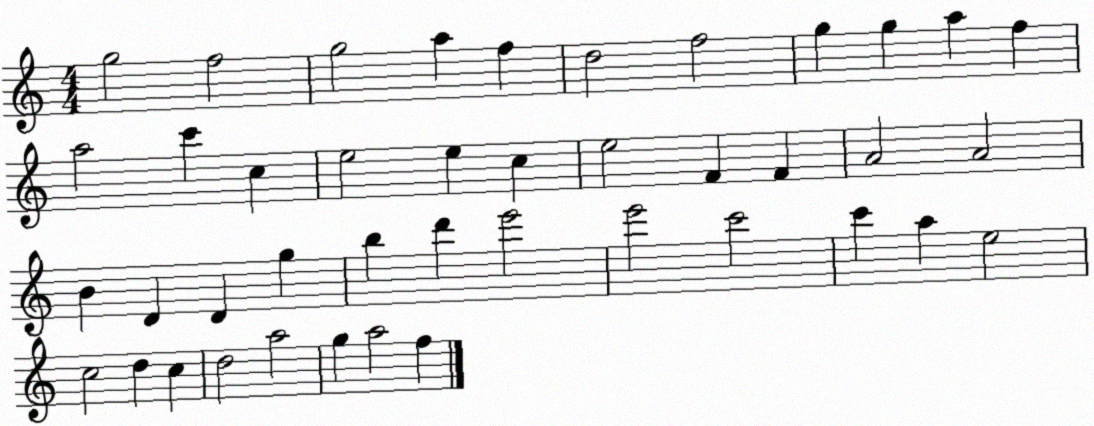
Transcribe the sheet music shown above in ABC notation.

X:1
T:
M:4/4
L:1/8
K:C
g4 f4 | g4 a2 f2 | d4 f4 | g2 g2 a2 f2 |
a4 c'2 c2 | e4 e2 c2 | e4 F2 F2 | A4 A4 |
B2 D2 D2 g2 | b2 d'2 e'4 | e'4 c'4 | c'2 a2 e4 |
c4 d2 c2 | d4 a4 | g2 a4 f2 |]